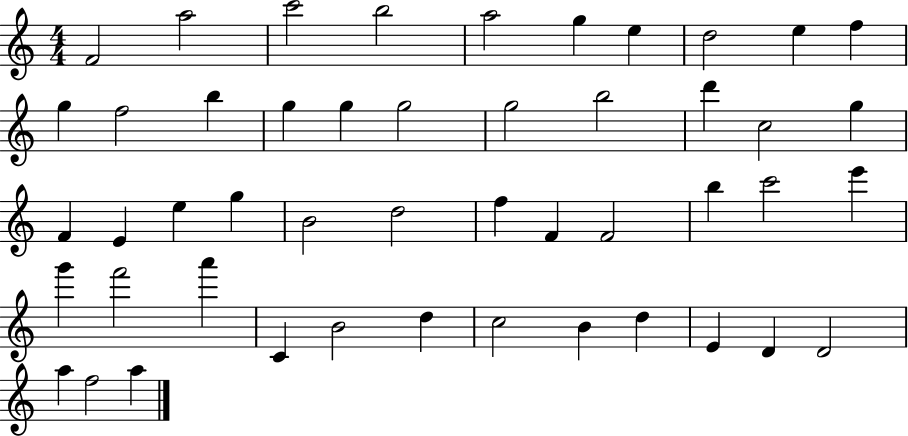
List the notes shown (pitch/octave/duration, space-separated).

F4/h A5/h C6/h B5/h A5/h G5/q E5/q D5/h E5/q F5/q G5/q F5/h B5/q G5/q G5/q G5/h G5/h B5/h D6/q C5/h G5/q F4/q E4/q E5/q G5/q B4/h D5/h F5/q F4/q F4/h B5/q C6/h E6/q G6/q F6/h A6/q C4/q B4/h D5/q C5/h B4/q D5/q E4/q D4/q D4/h A5/q F5/h A5/q